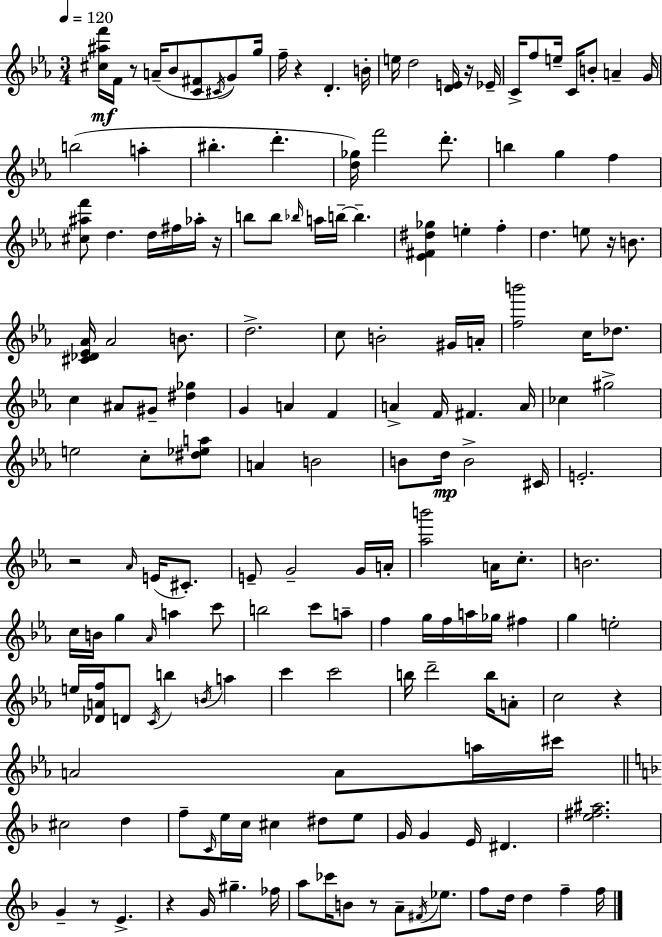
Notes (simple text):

[C#5,A#5,F6]/s F4/s R/e A4/s Bb4/e [C4,F#4]/e {C#4/s} G4/e G5/s F5/s R/q D4/q. B4/s E5/s D5/h [D4,E4]/s R/s Eb4/s C4/s F5/e E5/s C4/s B4/e A4/q G4/s B5/h A5/q B#5/q. D6/q. [D5,Gb5]/s F6/h D6/e. B5/q G5/q F5/q [C#5,A#5,F6]/e D5/q. D5/s F#5/s Ab5/s R/s B5/e B5/e {Bb5/s} A5/s B5/s B5/q. [Eb4,F#4,D#5,Gb5]/q E5/q F5/q D5/q. E5/e R/s B4/e. [C#4,Db4,Eb4,Ab4]/s Ab4/h B4/e. D5/h. C5/e B4/h G#4/s A4/s [F5,B6]/h C5/s Db5/e. C5/q A#4/e G#4/e [D#5,Gb5]/q G4/q A4/q F4/q A4/q F4/s F#4/q. A4/s Cb5/q G#5/h E5/h C5/e [D#5,Eb5,A5]/e A4/q B4/h B4/e D5/s B4/h C#4/s E4/h. R/h {Ab4/s} E4/s C#4/e. E4/e G4/h G4/s A4/s [Ab5,B6]/h A4/s C5/e. B4/h. C5/s B4/s G5/q {Ab4/s} A5/q C6/e B5/h C6/e A5/e F5/q G5/s F5/s A5/s Gb5/s F#5/q G5/q E5/h E5/s [Db4,A4,F5]/s D4/e {C4/s} B5/q {B4/s} A5/q C6/q C6/h B5/s D6/h B5/s A4/e C5/h R/q A4/h A4/e A5/s C#6/s C#5/h D5/q F5/e {C4/s} E5/s C5/s C#5/q D#5/e E5/e G4/s G4/q E4/s D#4/q. [E5,F#5,A#5]/h. G4/q R/e E4/q. R/q G4/s G#5/q. Fb5/s A5/e Cb6/s B4/e R/e A4/e {F#4/s} Eb5/e. F5/e D5/s D5/q F5/q F5/s